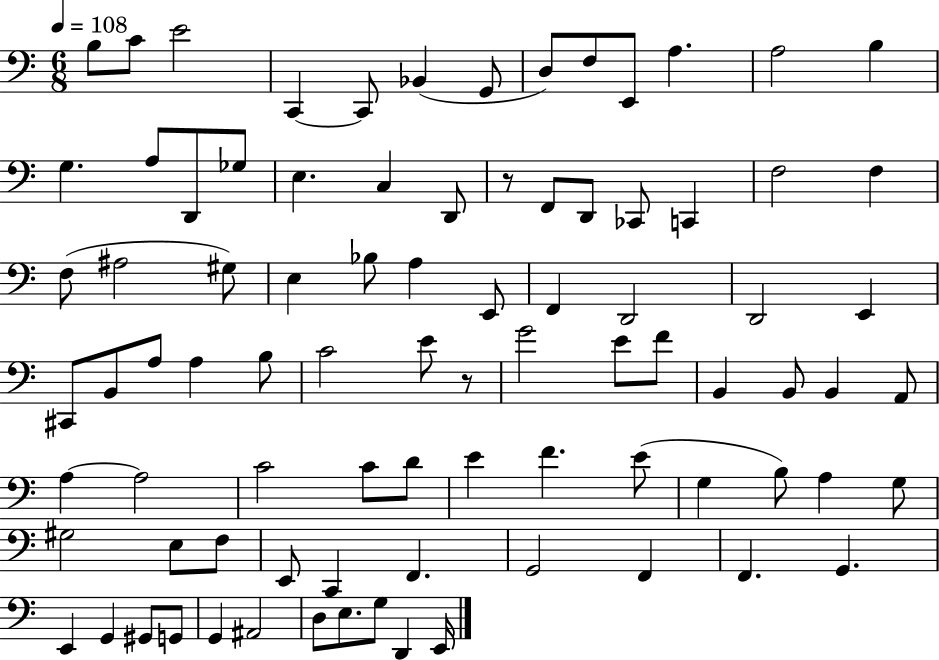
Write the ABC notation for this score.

X:1
T:
M:6/8
L:1/8
Q:1/4=108
K:C clef=bass
B, C E4 | C,,2- C,, (_B,,2 G,, | D,) F, E,, A,3 | A,4 B,2 |
G,3 A, D,, _G, | E,3 C,2 D,, | z F,, D,, _C,, =C,,2 | F,4 F,2 |
(F, ^A,4 ^G,) | E,2 _B, A,2 E,, | F,,2 D,,4 | D,,4 E,,2 |
^C,, B,, A, A,2 B, | C4 E z | G4 E F | B,,2 B,, B,,2 A,, |
A,2- A,4 | C4 C D | E2 F3 (E | G,2 B,) A,2 G, |
^G,4 E, F, | E,, C,,2 F,,3 | G,,4 F,,2 | F,,3 G,,3 |
E,,2 G,,2 ^G,, =G,, | G,,2 ^A,,4 | D, E,3/2 G, D,,2 E,,/2 |]